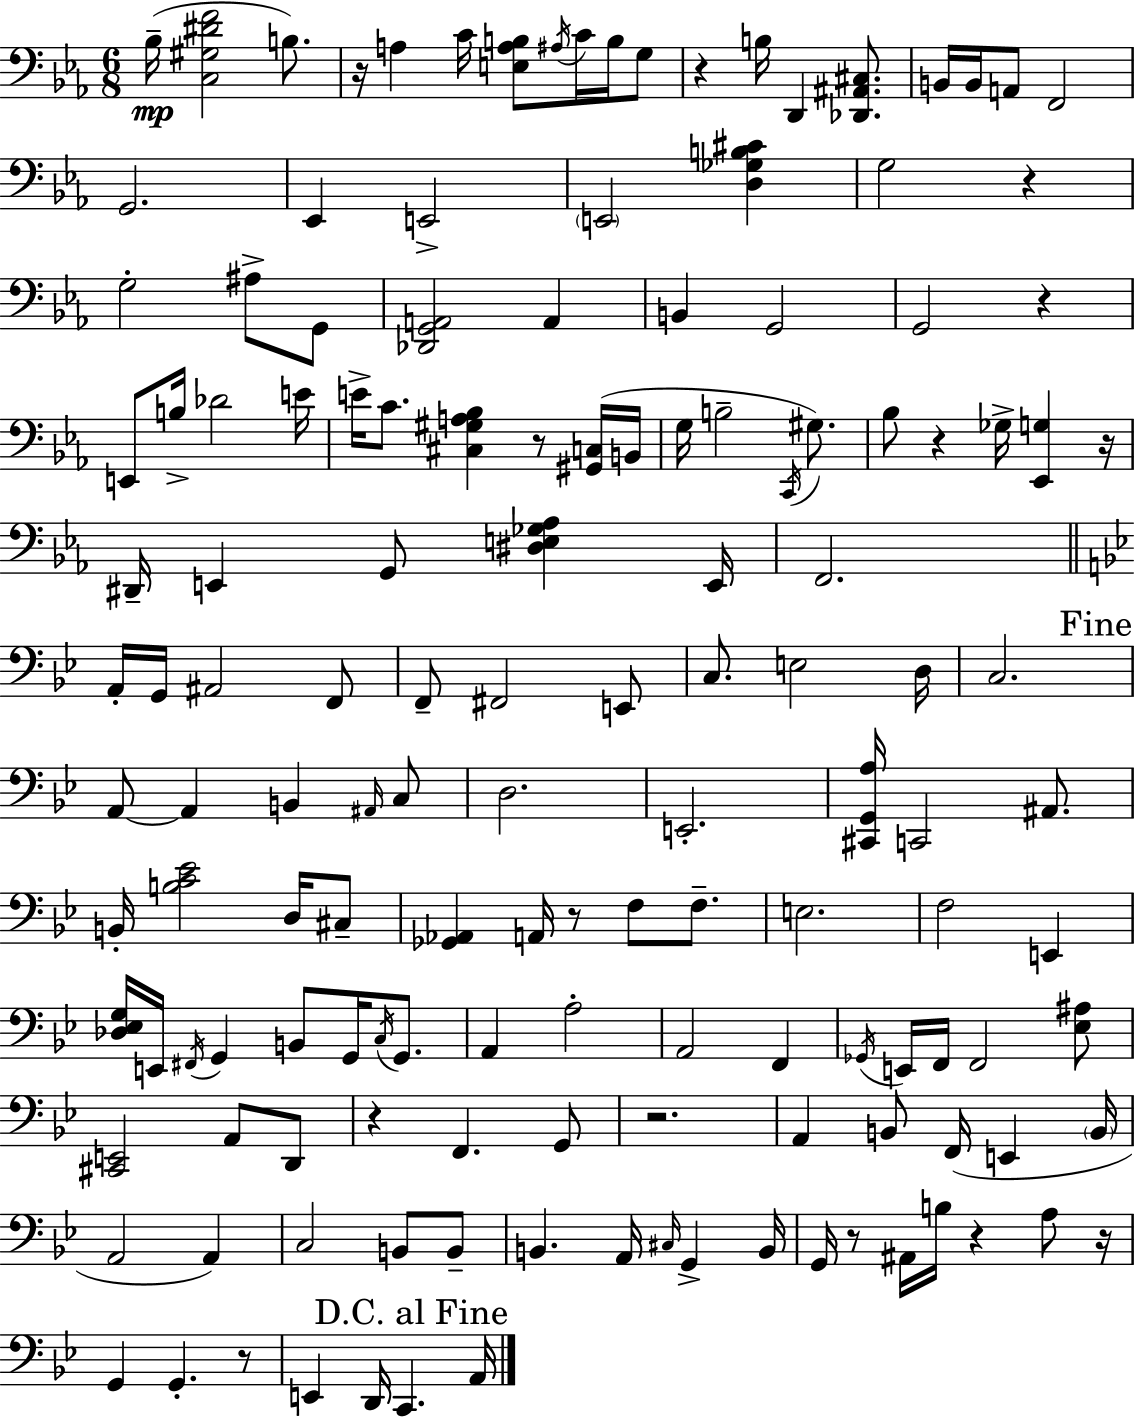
{
  \clef bass
  \numericTimeSignature
  \time 6/8
  \key ees \major
  bes16--(\mp <c gis dis' f'>2 b8.) | r16 a4 c'16 <e a b>8 \acciaccatura { ais16 } c'16 b16 g8 | r4 b16 d,4 <des, ais, cis>8. | b,16 b,16 a,8 f,2 | \break g,2. | ees,4 e,2-> | \parenthesize e,2 <d ges b cis'>4 | g2 r4 | \break g2-. ais8-> g,8 | <des, g, a,>2 a,4 | b,4 g,2 | g,2 r4 | \break e,8 b16-> des'2 e'16 | e'16-> c'8. <cis gis a bes>4 r8 <gis, c>16( b,16 | g16 b2-- \acciaccatura { c,16 }) gis8. | bes8 r4 ges16-> <ees, g>4 r16 | \break dis,16-- e,4 g,8 <dis e ges aes>4 e,16 | f,2. | \bar "||" \break \key bes \major a,16-. g,16 ais,2 f,8 | f,8-- fis,2 e,8 | c8. e2 d16 | c2. | \break \once \override Score.RehearsalMark.break-visibility = #begin-of-line-invisible \once \override Score.RehearsalMark.self-alignment-X = #RIGHT \mark "Fine" a,8~ a,4 b,4 \grace { ais,16 } c8 | d2. | e,2.-. | <cis, g, a>16 c,2 ais,8. | \break b,16-. <b c' ees'>2 d16 cis8-- | <ges, aes,>4 a,16 r8 f8 f8.-- | e2. | f2 e,4 | \break <des ees g>16 e,16 \acciaccatura { fis,16 } g,4 b,8 g,16 \acciaccatura { c16 } g,8. | a,4 a2-. | a,2 f,4 | \acciaccatura { ges,16 } e,16 f,16 f,2 <ees ais>8 | \break <cis, e,>2 a,8 d,8 | r4 f,4. g,8 | r2. | a,4 b,8 f,16( e,4 \parenthesize b,16 | \break a,2 a,4) | c2 b,8 b,8-- | b,4. a,16 \grace { cis16 } g,4-> b,16 | g,16 r8 ais,16 b16 r4 a8 r16 | \break g,4 g,4.-. r8 | e,4 d,16 c,4. a,16 | \once \override Score.RehearsalMark.break-visibility = #begin-of-line-invisible \once \override Score.RehearsalMark.self-alignment-X = #RIGHT \mark "D.C. al Fine" \bar "|."
}